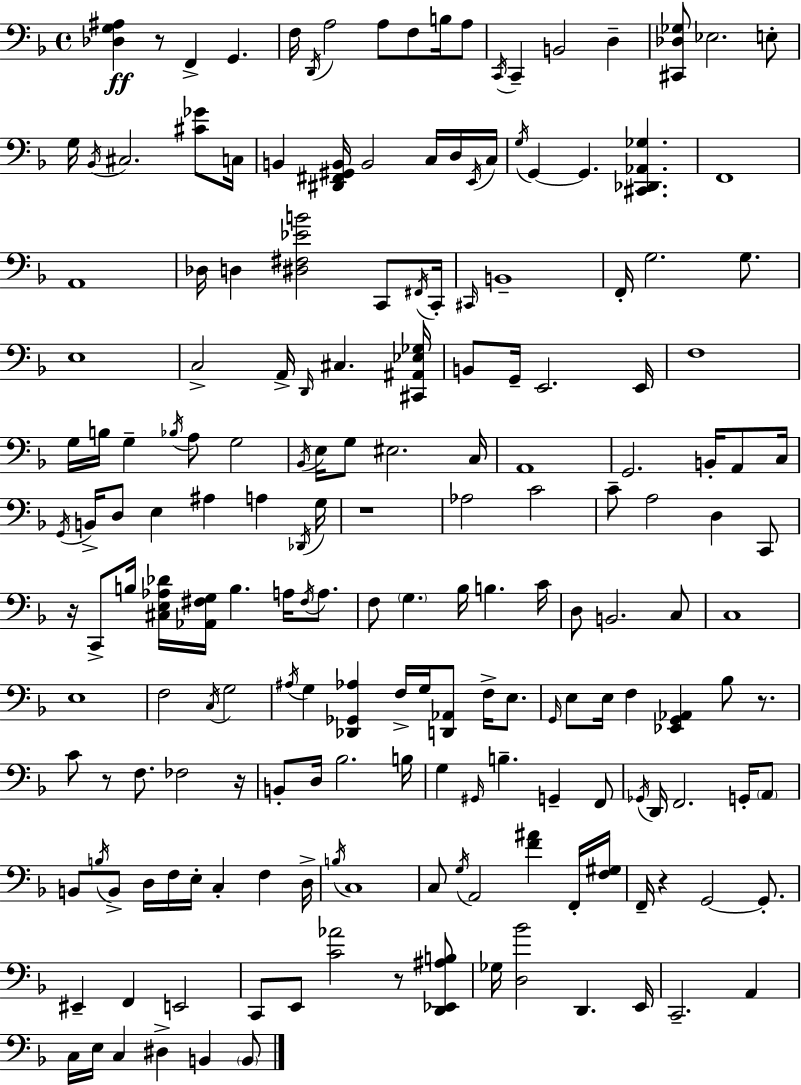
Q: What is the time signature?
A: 4/4